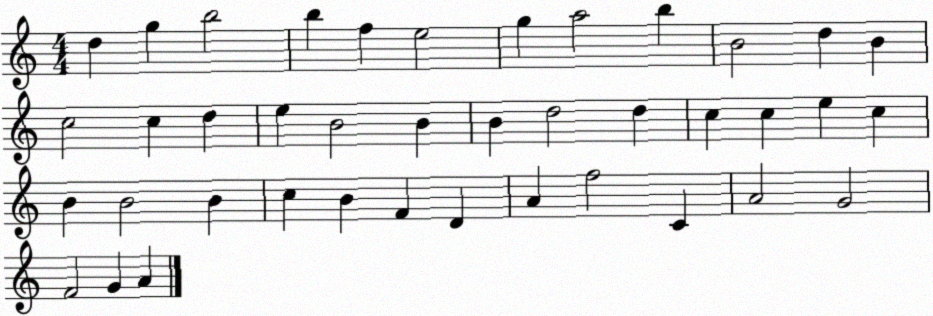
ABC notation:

X:1
T:
M:4/4
L:1/8
K:C
d2 g2 b4 | b2 f2 e4 | g2 a4 b2 | B4 d2 B2 |
c4 c2 d2 | e2 B4 B2 | B2 d4 d2 | c2 c2 e2 c2 |
B2 B4 B2 | c2 B2 F2 D2 | A2 f4 C2 | A4 G4 |
F4 G2 A2 |]